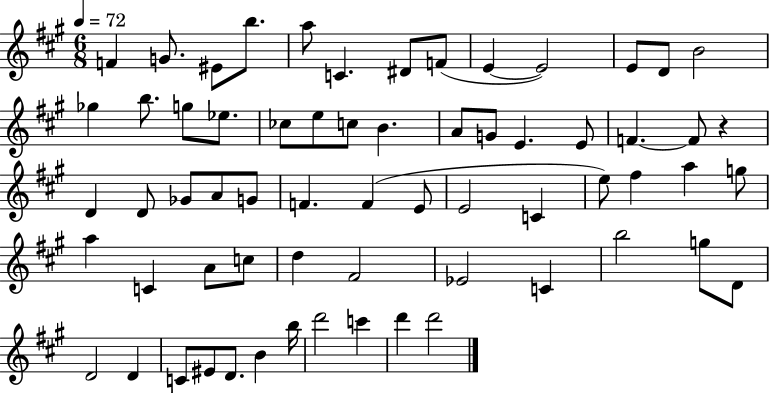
{
  \clef treble
  \numericTimeSignature
  \time 6/8
  \key a \major
  \tempo 4 = 72
  f'4 g'8. eis'8 b''8. | a''8 c'4. dis'8 f'8( | e'4~ e'2) | e'8 d'8 b'2 | \break ges''4 b''8. g''8 ees''8. | ces''8 e''8 c''8 b'4. | a'8 g'8 e'4. e'8 | f'4.~ f'8 r4 | \break d'4 d'8 ges'8 a'8 g'8 | f'4. f'4( e'8 | e'2 c'4 | e''8) fis''4 a''4 g''8 | \break a''4 c'4 a'8 c''8 | d''4 fis'2 | ees'2 c'4 | b''2 g''8 d'8 | \break d'2 d'4 | c'8 eis'8 d'8. b'4 b''16 | d'''2 c'''4 | d'''4 d'''2 | \break \bar "|."
}